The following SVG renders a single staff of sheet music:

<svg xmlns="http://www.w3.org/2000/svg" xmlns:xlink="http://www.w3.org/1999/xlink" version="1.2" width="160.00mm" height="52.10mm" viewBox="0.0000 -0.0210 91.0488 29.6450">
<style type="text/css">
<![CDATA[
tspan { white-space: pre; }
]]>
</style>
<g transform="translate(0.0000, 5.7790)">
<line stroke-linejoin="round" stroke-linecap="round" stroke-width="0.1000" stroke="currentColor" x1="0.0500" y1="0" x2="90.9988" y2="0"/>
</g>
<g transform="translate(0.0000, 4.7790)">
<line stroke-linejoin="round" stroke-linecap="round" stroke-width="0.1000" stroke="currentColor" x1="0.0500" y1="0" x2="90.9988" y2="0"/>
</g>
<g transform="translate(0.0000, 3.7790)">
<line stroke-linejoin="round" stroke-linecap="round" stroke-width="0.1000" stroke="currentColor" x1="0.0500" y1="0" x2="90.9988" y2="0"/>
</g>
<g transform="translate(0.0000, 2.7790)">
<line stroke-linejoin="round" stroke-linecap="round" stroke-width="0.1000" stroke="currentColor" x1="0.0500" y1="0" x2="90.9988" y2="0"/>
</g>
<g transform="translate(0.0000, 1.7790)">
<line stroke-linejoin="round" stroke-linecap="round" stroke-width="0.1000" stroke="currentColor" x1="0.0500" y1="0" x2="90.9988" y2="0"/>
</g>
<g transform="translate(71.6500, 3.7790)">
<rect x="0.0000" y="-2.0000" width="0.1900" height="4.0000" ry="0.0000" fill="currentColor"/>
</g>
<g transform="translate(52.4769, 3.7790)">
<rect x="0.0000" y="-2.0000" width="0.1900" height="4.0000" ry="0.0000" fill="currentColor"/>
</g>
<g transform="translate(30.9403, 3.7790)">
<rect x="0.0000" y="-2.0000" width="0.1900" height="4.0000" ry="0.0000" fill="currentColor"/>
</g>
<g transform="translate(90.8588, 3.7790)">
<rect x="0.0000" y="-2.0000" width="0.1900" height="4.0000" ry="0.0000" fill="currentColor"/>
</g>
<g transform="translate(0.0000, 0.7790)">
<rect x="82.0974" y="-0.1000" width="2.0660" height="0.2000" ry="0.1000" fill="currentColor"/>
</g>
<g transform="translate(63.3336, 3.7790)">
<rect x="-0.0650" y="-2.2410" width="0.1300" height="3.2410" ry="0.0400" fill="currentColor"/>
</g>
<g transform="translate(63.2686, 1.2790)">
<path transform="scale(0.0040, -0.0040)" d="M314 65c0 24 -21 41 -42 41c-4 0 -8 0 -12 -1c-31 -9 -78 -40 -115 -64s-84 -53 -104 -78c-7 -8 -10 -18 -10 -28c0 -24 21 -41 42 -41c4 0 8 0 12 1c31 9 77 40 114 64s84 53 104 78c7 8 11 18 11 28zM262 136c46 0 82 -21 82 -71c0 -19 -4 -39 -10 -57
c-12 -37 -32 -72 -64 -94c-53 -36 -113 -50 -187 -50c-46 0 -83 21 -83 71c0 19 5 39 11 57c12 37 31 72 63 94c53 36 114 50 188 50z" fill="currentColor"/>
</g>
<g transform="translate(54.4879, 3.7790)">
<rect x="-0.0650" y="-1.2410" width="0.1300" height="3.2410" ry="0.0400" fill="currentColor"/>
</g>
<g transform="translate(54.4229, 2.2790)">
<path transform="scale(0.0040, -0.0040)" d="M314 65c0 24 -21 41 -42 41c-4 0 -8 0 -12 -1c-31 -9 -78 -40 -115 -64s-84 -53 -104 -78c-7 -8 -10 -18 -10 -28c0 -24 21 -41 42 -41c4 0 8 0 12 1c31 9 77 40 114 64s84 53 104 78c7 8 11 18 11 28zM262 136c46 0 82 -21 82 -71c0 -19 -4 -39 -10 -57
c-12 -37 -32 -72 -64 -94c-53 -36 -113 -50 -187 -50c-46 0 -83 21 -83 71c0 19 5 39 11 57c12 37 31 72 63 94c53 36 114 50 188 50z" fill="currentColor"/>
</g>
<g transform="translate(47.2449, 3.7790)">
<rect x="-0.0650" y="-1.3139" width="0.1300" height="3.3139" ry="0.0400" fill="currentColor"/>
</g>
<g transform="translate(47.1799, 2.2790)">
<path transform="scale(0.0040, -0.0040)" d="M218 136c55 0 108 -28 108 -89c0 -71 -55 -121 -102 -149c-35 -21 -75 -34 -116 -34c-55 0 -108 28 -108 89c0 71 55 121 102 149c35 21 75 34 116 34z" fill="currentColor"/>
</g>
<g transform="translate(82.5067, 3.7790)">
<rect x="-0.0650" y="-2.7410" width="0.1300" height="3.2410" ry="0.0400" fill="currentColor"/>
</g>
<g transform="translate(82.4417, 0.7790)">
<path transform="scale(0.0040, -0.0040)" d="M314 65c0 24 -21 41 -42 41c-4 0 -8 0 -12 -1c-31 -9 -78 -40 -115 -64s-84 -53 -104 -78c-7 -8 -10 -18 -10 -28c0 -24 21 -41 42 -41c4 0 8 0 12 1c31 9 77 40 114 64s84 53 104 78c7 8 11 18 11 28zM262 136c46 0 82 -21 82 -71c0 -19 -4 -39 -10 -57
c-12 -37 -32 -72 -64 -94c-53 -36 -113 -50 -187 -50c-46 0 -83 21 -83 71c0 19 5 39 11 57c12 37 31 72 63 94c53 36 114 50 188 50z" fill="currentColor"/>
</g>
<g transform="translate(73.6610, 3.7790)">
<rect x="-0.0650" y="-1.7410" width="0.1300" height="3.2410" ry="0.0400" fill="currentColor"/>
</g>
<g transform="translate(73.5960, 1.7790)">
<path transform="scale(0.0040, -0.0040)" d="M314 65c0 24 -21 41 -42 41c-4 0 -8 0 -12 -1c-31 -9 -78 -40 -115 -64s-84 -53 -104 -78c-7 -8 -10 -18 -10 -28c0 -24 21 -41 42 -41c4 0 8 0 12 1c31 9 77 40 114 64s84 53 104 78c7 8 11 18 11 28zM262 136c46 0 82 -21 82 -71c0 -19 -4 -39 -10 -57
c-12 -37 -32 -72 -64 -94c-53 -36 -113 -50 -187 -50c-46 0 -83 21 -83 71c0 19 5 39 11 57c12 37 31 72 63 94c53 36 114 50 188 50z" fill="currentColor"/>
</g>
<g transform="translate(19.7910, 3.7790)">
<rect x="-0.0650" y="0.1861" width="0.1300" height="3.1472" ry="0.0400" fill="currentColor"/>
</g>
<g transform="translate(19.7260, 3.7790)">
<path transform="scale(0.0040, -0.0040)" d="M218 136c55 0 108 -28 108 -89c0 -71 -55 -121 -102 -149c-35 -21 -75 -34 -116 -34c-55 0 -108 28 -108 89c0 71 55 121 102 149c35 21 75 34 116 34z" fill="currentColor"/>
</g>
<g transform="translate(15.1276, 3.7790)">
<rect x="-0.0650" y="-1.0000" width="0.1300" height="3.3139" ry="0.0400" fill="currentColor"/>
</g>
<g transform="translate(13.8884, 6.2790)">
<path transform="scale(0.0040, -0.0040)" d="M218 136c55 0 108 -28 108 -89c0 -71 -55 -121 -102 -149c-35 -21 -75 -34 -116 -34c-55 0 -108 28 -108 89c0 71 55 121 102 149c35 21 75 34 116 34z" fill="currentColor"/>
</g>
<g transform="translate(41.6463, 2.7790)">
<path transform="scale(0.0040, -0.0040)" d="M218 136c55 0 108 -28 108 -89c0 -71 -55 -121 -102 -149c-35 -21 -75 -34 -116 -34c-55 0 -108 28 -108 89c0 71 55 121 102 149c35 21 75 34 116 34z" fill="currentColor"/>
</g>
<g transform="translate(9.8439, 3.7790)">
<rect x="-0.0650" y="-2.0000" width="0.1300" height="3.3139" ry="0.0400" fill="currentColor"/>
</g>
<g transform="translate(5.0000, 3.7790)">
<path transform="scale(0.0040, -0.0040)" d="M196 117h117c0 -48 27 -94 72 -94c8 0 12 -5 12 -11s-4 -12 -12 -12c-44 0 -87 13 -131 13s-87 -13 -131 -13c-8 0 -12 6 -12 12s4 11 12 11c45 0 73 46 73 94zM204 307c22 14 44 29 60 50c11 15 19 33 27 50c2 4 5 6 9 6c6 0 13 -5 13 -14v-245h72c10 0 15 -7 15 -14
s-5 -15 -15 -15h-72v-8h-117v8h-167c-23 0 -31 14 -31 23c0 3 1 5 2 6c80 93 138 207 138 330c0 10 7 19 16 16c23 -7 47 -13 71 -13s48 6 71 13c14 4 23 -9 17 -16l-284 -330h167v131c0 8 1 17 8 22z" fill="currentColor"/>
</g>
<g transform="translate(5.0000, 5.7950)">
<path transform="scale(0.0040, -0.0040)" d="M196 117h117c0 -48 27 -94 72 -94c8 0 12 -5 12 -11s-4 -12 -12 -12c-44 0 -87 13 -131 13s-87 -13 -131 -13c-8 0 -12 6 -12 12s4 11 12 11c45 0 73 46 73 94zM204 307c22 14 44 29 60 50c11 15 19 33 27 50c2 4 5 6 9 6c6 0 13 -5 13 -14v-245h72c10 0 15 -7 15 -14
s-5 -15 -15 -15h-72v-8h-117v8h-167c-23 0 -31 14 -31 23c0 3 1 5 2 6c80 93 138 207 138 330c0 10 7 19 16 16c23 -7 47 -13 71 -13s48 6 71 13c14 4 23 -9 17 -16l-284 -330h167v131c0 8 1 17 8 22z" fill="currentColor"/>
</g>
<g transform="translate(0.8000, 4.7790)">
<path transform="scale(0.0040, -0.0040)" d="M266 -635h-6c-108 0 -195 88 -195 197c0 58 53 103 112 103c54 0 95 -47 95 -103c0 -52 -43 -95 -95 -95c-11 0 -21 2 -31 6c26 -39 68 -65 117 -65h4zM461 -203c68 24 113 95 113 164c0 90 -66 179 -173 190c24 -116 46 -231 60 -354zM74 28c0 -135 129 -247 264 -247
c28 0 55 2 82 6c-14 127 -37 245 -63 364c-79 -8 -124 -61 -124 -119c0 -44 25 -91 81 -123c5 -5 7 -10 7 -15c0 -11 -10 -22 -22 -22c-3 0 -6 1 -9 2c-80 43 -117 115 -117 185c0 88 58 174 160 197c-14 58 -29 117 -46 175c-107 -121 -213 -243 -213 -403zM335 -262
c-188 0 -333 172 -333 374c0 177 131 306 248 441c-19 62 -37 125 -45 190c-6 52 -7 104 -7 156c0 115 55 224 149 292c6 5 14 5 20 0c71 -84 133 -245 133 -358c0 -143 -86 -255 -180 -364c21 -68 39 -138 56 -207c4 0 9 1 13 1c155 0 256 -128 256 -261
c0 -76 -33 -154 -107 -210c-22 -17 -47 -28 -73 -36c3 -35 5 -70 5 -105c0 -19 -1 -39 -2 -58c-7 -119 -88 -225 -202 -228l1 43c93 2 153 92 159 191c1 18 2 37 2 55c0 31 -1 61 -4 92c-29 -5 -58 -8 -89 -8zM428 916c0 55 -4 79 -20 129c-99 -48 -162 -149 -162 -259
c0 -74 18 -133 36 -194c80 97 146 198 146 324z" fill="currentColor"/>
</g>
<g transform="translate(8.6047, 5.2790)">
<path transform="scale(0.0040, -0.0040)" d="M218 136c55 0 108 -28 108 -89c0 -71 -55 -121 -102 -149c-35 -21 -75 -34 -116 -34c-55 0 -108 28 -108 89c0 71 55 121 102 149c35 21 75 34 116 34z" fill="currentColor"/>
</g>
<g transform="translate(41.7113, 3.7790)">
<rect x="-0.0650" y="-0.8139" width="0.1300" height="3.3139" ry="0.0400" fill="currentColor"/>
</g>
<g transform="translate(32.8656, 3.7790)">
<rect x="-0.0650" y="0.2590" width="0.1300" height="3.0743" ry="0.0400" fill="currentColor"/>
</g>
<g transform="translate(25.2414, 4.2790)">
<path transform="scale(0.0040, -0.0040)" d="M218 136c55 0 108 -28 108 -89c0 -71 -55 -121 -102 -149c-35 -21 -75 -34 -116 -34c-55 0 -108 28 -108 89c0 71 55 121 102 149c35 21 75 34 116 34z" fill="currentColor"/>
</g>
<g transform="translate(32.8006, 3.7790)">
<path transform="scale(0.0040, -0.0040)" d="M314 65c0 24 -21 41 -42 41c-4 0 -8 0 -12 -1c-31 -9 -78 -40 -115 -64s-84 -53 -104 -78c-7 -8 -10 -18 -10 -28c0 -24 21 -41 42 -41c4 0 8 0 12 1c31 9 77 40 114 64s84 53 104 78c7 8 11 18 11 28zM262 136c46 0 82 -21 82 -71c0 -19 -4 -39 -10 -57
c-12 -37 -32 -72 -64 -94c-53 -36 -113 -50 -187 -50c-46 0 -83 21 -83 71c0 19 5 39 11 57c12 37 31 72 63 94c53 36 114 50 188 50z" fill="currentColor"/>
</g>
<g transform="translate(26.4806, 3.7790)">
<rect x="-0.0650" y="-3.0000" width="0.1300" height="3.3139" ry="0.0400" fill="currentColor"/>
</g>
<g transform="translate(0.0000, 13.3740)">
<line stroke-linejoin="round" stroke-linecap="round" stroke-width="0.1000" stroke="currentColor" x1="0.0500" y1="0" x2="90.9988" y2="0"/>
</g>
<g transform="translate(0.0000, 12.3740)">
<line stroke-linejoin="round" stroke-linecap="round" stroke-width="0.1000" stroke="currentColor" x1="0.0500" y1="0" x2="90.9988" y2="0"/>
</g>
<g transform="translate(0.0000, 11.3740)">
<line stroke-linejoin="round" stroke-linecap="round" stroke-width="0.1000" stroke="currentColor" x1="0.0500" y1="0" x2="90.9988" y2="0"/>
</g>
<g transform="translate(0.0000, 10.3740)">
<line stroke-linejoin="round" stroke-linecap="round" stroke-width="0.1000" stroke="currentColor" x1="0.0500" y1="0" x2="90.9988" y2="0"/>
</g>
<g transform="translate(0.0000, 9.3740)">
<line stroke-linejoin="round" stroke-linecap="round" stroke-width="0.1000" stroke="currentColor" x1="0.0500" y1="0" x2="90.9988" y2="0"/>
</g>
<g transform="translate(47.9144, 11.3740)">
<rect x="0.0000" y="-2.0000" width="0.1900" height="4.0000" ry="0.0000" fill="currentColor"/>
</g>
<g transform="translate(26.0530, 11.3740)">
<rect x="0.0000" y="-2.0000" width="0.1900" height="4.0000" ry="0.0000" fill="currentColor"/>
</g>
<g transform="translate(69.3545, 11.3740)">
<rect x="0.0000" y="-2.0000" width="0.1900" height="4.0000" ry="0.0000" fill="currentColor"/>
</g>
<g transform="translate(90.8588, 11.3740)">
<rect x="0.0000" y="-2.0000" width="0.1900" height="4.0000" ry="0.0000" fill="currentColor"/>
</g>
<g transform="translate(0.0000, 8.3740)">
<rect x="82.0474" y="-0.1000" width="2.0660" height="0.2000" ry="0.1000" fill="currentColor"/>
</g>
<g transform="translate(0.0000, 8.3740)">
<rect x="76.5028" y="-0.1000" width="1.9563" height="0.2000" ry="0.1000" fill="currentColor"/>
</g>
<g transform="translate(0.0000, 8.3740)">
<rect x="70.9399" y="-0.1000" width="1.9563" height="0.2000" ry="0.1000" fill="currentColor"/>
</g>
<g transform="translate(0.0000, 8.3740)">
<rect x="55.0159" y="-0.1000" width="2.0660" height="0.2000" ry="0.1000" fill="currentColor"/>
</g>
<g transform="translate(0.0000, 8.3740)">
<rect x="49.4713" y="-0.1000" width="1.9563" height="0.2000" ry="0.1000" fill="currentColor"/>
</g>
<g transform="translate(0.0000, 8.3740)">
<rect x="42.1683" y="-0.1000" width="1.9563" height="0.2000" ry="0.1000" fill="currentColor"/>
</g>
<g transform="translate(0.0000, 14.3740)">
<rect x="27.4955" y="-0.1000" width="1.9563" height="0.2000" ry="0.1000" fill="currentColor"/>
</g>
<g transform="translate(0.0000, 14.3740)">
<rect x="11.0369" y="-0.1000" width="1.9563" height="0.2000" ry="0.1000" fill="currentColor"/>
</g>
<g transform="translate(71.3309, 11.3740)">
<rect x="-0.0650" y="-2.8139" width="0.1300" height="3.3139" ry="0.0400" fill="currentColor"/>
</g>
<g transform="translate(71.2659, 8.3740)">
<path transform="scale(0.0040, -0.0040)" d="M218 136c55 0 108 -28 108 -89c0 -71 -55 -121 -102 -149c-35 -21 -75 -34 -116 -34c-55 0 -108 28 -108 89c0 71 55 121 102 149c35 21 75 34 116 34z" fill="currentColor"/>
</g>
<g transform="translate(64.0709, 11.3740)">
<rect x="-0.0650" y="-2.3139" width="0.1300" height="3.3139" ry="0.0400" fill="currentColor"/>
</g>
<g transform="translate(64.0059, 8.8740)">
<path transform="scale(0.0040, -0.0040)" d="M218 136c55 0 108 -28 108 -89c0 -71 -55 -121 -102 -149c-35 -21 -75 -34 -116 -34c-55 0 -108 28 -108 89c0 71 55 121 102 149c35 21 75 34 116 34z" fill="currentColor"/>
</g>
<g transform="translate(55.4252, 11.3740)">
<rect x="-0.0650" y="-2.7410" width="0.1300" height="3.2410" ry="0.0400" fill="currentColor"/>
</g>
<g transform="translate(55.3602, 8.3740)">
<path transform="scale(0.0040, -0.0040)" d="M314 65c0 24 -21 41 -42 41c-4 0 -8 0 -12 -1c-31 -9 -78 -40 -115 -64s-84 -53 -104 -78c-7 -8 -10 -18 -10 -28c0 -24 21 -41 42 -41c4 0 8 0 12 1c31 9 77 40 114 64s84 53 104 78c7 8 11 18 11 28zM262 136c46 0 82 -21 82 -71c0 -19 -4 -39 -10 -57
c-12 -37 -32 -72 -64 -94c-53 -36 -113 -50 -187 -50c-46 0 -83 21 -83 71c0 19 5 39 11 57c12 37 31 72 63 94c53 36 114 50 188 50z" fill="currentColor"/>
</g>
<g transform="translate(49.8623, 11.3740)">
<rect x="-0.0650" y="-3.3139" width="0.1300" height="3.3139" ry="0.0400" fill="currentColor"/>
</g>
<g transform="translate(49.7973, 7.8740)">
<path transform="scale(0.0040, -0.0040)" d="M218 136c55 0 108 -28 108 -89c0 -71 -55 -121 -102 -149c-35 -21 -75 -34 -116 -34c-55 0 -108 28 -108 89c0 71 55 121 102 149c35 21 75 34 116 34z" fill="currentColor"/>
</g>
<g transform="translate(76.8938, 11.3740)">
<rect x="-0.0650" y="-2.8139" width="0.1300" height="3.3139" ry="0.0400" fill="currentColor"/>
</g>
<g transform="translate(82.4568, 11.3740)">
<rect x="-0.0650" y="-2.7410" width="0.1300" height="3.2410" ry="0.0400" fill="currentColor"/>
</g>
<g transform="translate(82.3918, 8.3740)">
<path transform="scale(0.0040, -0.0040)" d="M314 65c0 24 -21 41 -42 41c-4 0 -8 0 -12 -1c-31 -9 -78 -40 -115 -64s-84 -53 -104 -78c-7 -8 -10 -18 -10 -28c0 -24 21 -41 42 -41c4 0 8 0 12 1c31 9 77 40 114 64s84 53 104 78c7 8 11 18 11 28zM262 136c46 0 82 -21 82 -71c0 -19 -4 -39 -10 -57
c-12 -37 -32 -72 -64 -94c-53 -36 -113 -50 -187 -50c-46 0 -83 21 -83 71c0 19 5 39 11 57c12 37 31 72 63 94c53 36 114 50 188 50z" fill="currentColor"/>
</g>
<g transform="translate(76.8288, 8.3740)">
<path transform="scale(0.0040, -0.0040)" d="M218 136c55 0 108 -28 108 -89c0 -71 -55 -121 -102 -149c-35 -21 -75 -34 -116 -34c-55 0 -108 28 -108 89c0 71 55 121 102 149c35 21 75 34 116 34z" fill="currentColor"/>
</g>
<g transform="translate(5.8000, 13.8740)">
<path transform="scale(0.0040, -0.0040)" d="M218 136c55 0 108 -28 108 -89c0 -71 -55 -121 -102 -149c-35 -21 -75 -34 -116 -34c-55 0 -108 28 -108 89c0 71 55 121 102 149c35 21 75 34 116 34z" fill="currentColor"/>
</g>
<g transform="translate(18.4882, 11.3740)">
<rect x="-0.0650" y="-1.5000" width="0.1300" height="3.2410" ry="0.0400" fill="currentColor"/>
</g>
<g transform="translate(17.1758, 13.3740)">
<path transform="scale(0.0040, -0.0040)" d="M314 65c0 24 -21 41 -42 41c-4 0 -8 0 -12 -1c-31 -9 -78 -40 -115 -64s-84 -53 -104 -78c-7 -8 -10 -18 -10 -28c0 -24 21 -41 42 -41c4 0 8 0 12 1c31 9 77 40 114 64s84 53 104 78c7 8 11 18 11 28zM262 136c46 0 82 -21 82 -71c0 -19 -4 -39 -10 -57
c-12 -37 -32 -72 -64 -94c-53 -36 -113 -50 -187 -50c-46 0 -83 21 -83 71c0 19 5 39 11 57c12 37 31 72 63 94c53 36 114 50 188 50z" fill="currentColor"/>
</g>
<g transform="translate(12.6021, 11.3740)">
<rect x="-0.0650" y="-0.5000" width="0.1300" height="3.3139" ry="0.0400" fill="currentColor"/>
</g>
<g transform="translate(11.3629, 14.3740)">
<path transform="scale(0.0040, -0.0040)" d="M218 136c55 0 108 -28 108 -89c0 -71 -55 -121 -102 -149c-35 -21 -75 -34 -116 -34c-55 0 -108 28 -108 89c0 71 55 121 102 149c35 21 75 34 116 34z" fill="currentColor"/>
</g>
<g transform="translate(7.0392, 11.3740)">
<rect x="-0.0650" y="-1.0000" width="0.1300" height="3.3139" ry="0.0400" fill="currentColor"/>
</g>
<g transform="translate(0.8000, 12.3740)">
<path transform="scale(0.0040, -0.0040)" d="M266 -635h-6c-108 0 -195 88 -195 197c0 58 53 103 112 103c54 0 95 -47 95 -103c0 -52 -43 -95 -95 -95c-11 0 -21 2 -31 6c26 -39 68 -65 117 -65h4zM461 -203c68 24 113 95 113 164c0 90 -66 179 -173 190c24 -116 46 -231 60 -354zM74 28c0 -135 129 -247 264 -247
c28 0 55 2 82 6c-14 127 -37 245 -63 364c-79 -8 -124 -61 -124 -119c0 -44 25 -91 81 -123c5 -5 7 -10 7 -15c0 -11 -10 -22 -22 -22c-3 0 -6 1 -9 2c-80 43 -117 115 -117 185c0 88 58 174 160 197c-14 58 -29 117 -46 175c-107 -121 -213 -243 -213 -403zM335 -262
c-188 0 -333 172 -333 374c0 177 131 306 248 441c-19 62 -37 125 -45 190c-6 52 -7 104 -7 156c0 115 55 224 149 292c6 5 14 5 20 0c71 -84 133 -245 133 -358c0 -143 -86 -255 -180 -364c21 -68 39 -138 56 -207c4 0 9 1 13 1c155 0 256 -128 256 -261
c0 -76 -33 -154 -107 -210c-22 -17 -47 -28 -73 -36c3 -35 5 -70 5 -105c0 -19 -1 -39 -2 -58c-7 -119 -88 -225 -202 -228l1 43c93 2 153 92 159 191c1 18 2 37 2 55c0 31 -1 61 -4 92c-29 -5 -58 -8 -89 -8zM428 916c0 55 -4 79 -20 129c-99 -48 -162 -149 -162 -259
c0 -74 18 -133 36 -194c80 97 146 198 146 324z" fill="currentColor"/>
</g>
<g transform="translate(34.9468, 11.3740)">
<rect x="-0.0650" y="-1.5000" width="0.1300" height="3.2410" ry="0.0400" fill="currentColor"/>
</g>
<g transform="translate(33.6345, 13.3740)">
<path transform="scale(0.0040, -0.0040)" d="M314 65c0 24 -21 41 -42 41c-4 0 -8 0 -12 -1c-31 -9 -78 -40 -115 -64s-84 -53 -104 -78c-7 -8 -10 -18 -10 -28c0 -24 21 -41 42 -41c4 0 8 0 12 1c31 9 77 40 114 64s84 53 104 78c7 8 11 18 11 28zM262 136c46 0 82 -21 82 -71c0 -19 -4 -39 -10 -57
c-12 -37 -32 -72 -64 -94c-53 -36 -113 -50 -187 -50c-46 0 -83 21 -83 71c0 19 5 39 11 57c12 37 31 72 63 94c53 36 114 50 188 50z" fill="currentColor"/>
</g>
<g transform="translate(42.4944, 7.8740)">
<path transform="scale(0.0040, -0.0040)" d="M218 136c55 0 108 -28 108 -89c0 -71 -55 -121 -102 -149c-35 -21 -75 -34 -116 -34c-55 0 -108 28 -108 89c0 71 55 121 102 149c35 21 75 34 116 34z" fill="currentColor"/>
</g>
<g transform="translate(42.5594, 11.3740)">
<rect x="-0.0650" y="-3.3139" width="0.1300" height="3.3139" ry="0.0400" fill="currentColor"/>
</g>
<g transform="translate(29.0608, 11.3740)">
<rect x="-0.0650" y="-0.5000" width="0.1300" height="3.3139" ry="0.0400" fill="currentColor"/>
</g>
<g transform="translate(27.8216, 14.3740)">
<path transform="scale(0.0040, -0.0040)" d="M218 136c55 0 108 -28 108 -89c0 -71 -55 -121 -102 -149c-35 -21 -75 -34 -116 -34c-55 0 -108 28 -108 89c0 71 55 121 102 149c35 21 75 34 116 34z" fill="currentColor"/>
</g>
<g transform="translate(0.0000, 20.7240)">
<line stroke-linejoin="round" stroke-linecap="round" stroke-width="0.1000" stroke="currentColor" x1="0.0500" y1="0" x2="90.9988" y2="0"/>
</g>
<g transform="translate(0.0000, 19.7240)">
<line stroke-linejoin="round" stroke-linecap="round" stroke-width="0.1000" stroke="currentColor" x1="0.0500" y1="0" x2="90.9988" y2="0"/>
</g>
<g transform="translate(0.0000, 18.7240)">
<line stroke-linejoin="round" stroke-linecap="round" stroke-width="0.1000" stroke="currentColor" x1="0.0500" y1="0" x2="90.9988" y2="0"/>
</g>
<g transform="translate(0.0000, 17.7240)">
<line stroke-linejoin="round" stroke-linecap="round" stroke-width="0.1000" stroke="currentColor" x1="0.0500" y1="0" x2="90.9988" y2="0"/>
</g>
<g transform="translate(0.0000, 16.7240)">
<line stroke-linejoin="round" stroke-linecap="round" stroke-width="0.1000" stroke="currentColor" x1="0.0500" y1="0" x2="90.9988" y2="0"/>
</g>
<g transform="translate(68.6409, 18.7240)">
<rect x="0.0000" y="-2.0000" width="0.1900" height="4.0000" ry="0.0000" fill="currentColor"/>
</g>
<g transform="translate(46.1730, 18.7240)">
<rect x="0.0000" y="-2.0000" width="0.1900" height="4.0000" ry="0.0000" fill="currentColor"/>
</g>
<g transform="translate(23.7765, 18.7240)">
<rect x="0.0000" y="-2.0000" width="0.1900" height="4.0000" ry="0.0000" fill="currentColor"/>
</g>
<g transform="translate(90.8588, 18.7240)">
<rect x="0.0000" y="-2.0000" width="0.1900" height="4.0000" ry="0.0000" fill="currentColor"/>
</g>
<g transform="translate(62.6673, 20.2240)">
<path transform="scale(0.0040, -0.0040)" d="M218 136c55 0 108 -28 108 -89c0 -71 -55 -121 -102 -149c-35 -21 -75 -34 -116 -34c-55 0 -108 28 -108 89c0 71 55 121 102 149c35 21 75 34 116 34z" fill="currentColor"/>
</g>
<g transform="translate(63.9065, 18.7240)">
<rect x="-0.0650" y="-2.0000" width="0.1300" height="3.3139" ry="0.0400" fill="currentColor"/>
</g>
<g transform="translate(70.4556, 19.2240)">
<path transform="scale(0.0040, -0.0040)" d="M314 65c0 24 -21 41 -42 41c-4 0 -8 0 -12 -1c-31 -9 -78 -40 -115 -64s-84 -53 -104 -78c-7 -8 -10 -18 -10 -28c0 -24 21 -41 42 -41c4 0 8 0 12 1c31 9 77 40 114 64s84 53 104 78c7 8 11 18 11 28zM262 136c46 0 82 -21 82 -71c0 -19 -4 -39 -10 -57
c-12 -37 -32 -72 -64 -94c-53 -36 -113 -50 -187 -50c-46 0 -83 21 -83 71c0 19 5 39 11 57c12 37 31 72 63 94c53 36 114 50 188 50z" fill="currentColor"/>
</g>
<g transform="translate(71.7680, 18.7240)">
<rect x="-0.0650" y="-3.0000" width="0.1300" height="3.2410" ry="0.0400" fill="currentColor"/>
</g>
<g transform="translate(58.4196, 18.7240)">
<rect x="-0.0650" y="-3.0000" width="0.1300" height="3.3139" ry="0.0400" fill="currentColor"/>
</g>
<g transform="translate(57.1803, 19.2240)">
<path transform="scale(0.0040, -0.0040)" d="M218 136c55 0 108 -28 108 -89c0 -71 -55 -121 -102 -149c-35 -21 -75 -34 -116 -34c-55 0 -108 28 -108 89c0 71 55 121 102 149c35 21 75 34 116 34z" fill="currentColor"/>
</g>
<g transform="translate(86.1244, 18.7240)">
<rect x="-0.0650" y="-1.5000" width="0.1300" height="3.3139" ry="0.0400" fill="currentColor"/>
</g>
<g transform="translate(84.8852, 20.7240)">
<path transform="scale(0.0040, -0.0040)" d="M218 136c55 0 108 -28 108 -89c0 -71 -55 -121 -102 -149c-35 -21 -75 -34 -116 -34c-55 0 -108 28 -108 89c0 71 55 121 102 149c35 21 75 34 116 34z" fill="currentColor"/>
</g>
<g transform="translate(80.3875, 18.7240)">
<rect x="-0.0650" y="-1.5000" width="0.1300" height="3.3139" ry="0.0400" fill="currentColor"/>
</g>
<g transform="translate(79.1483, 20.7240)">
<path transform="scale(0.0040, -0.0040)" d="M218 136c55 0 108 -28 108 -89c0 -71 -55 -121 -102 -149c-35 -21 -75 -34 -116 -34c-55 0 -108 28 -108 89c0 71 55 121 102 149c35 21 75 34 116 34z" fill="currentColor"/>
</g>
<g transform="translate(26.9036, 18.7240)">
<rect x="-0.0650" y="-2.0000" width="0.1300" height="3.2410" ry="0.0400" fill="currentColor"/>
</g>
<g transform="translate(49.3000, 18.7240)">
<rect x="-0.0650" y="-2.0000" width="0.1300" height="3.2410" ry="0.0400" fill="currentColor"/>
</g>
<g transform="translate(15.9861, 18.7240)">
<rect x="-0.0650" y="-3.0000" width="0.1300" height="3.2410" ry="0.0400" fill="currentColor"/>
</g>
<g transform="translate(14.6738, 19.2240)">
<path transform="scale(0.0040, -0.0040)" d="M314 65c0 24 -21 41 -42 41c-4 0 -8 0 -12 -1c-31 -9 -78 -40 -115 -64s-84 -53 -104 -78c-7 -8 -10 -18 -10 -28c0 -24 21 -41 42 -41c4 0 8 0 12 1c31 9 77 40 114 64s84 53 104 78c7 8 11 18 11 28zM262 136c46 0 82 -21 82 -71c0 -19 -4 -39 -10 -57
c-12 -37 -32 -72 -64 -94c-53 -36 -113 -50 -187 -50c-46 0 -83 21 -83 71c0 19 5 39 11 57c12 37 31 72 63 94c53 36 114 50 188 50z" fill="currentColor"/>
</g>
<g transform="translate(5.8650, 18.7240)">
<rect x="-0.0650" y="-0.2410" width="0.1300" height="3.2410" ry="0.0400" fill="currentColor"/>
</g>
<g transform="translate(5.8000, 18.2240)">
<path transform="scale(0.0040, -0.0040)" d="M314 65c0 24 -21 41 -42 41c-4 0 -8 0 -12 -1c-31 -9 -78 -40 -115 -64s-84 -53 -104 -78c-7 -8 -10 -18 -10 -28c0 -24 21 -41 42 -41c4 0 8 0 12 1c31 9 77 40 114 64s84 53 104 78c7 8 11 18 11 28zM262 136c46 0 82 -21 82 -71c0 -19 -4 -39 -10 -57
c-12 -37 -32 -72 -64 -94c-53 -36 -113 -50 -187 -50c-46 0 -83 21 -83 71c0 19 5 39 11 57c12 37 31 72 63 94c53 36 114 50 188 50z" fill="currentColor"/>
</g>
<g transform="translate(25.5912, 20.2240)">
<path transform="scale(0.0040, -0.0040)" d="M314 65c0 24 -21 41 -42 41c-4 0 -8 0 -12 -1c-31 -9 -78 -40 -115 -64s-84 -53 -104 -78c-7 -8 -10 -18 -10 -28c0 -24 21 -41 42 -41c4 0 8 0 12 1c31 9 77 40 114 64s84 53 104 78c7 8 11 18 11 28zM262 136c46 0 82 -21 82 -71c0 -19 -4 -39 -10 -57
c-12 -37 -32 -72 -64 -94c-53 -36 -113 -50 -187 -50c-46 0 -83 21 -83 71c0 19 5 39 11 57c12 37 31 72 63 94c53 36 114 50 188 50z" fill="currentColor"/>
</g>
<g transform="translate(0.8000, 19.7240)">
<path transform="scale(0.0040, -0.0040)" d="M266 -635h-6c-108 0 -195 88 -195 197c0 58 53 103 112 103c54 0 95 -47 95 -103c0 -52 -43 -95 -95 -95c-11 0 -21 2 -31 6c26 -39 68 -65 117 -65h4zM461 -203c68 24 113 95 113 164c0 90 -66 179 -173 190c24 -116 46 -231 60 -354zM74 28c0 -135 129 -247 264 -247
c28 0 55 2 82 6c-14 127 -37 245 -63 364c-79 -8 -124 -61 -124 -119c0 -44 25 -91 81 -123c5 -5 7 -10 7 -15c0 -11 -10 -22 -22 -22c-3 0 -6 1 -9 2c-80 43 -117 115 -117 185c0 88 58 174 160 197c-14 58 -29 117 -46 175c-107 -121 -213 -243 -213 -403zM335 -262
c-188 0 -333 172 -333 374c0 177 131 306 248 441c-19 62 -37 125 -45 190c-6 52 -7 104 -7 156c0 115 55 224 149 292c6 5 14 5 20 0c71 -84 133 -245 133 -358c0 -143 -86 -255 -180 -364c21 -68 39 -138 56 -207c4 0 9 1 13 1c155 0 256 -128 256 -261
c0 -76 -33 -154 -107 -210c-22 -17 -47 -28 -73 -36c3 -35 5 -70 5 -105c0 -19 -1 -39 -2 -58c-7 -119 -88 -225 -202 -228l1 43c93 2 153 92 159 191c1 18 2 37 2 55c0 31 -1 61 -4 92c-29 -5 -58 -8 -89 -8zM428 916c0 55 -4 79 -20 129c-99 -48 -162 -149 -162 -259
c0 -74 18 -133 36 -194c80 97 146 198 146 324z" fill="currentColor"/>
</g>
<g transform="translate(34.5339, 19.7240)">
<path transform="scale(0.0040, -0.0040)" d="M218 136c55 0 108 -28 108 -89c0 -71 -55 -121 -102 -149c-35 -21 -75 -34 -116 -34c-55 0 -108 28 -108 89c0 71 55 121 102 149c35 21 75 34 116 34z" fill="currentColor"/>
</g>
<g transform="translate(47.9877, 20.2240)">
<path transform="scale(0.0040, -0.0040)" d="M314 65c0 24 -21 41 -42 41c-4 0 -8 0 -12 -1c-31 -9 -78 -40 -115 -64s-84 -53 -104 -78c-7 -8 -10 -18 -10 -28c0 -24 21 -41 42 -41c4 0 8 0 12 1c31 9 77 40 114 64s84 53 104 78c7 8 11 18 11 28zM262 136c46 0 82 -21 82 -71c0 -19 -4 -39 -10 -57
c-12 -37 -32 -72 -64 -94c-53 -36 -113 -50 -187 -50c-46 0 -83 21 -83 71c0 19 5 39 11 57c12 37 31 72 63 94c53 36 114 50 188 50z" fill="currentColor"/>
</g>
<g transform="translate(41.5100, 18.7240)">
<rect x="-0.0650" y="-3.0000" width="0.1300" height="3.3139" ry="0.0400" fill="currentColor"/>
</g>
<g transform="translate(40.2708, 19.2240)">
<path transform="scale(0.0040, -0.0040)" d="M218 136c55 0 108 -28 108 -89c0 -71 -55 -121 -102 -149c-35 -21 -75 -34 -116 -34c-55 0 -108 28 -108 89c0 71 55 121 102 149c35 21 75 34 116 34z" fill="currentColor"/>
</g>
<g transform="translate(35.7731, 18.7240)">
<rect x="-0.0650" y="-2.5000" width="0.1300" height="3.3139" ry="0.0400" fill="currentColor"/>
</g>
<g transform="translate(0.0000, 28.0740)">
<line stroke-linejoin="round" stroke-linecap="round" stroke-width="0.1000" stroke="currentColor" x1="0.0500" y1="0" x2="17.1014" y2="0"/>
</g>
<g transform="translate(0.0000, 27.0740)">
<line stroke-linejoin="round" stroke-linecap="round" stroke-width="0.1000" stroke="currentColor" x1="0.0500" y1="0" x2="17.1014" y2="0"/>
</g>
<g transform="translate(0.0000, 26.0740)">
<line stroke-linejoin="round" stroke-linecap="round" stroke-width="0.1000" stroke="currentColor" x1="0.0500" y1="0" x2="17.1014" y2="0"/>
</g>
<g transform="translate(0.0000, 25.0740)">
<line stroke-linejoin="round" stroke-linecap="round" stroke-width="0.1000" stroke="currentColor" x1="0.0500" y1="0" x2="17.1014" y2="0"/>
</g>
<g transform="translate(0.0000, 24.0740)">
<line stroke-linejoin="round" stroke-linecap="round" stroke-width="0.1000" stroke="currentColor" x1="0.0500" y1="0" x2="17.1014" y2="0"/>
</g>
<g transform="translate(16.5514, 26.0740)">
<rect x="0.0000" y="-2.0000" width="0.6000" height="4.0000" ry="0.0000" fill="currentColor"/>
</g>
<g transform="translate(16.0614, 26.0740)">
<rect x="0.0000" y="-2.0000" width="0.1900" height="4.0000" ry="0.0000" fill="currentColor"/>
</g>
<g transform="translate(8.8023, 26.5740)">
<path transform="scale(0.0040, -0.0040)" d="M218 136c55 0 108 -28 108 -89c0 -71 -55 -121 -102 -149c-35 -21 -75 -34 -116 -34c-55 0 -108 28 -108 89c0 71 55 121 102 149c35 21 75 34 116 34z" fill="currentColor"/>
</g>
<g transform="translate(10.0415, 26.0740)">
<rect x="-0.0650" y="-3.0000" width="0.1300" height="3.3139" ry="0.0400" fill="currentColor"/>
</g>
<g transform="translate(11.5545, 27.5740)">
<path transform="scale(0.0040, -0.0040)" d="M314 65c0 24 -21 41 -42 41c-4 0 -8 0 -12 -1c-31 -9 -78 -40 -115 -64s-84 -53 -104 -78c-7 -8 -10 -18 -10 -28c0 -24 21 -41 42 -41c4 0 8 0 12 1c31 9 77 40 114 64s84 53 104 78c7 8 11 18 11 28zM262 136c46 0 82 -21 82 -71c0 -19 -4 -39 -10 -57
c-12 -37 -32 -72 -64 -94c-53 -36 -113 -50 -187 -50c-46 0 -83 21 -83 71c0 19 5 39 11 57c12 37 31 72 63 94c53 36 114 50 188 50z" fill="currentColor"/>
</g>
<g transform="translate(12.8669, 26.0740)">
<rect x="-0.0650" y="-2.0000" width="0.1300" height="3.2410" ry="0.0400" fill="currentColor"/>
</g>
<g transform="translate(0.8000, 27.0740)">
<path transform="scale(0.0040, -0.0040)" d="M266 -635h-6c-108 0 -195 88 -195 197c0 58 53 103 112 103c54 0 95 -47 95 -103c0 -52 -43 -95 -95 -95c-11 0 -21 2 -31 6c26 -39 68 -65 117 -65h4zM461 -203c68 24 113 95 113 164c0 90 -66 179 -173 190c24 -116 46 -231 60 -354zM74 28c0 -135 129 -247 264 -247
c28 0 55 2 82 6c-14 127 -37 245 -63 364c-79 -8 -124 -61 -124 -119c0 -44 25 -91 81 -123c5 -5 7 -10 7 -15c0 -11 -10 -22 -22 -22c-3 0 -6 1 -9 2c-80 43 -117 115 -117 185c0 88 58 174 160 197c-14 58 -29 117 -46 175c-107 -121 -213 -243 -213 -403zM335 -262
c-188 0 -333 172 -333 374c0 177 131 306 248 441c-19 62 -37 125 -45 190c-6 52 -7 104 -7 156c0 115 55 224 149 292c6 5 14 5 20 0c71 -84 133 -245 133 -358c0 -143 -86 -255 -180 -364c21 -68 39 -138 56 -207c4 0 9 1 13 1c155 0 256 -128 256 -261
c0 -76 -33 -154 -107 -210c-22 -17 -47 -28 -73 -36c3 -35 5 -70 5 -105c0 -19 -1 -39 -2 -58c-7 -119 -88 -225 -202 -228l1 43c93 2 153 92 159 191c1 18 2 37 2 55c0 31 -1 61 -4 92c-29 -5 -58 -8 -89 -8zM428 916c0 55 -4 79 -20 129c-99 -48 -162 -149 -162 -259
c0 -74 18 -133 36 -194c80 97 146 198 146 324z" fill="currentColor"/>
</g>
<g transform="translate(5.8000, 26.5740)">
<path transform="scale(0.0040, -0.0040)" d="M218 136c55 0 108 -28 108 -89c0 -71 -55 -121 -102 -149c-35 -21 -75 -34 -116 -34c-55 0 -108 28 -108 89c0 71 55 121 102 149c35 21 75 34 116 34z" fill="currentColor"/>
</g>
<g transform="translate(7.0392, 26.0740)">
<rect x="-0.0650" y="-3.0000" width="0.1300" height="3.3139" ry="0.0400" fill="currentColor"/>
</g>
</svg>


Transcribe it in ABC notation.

X:1
T:
M:4/4
L:1/8
K:C
F2 D2 B2 A2 | B4 d2 e2 | e4 g4 | f4 a4 |
D2 C2 E4 | C2 E4 b2 | b2 a4 g2 | a2 a2 a4 |
c4 A4 | F4 G2 A2 | F4 A2 F2 | A4 E2 E2 |
A2 A2 F4 |]